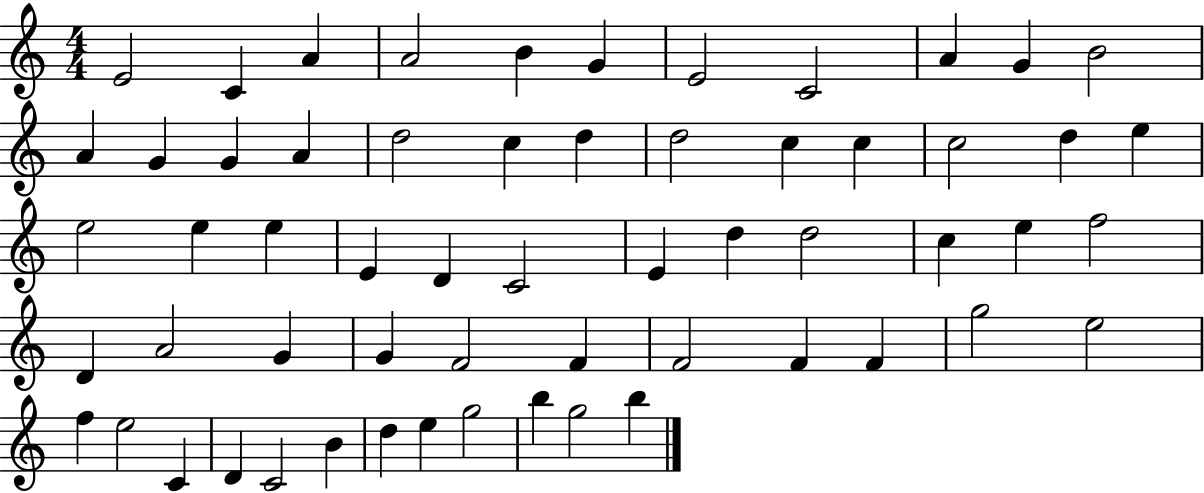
E4/h C4/q A4/q A4/h B4/q G4/q E4/h C4/h A4/q G4/q B4/h A4/q G4/q G4/q A4/q D5/h C5/q D5/q D5/h C5/q C5/q C5/h D5/q E5/q E5/h E5/q E5/q E4/q D4/q C4/h E4/q D5/q D5/h C5/q E5/q F5/h D4/q A4/h G4/q G4/q F4/h F4/q F4/h F4/q F4/q G5/h E5/h F5/q E5/h C4/q D4/q C4/h B4/q D5/q E5/q G5/h B5/q G5/h B5/q